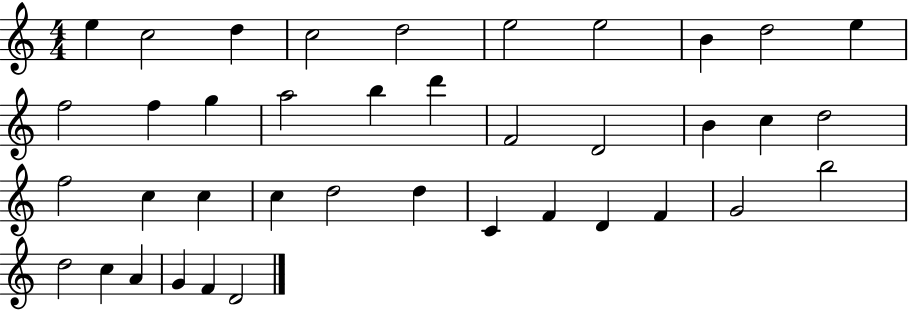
E5/q C5/h D5/q C5/h D5/h E5/h E5/h B4/q D5/h E5/q F5/h F5/q G5/q A5/h B5/q D6/q F4/h D4/h B4/q C5/q D5/h F5/h C5/q C5/q C5/q D5/h D5/q C4/q F4/q D4/q F4/q G4/h B5/h D5/h C5/q A4/q G4/q F4/q D4/h